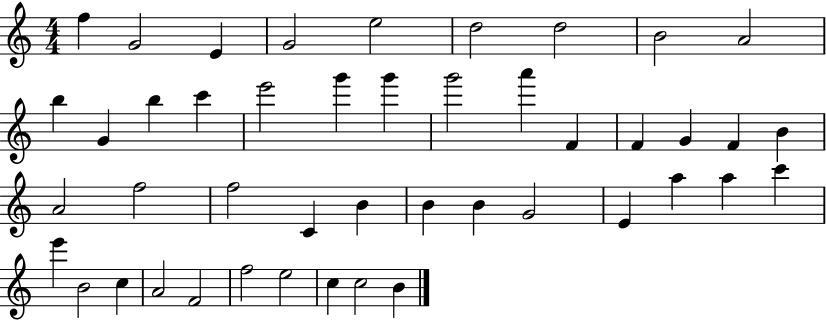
F5/q G4/h E4/q G4/h E5/h D5/h D5/h B4/h A4/h B5/q G4/q B5/q C6/q E6/h G6/q G6/q G6/h A6/q F4/q F4/q G4/q F4/q B4/q A4/h F5/h F5/h C4/q B4/q B4/q B4/q G4/h E4/q A5/q A5/q C6/q E6/q B4/h C5/q A4/h F4/h F5/h E5/h C5/q C5/h B4/q